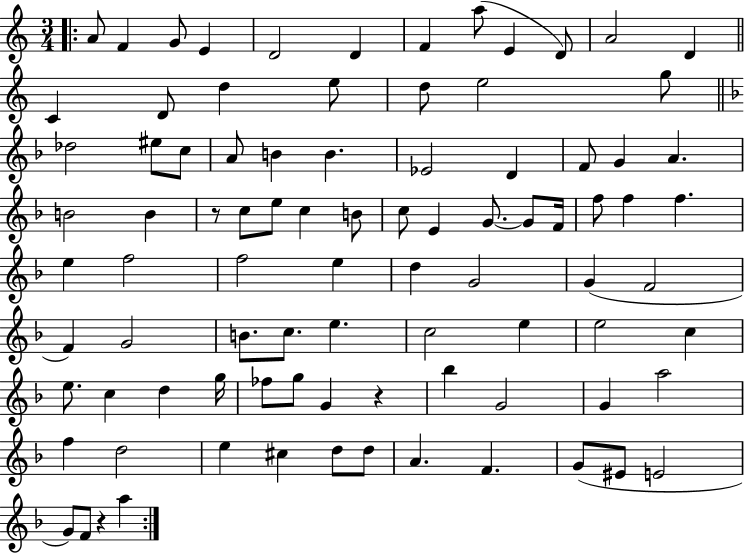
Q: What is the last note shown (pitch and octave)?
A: A5